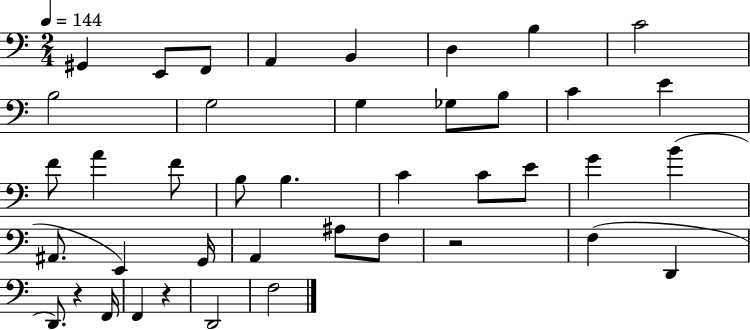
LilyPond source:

{
  \clef bass
  \numericTimeSignature
  \time 2/4
  \key c \major
  \tempo 4 = 144
  gis,4 e,8 f,8 | a,4 b,4 | d4 b4 | c'2 | \break b2 | g2 | g4 ges8 b8 | c'4 e'4 | \break f'8 a'4 f'8 | b8 b4. | c'4 c'8 e'8 | g'4 b'4( | \break ais,8. e,4) g,16 | a,4 ais8 f8 | r2 | f4( d,4 | \break d,8.) r4 f,16 | f,4 r4 | d,2 | f2 | \break \bar "|."
}